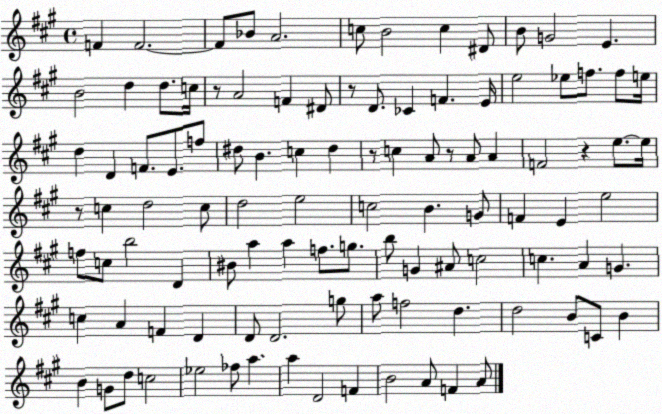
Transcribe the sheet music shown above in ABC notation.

X:1
T:
M:C
L:1/8
K:A
=F2 =F6- | =F _B A6 | =c B4 =c2 ^D | B =G4 E3 |
B4 d2 d3/2 =c/2 | z A4 =F2 ^D | z D3/2 _C2 =F3 E/2 | e4 _e =f3/2 =f =e/2 |
d2 D2 =F3/2 E3/2 =f | ^d B3 =c2 ^d2 | z =c2 A z A A2 | =F4 z2 e3/2- e/2 |
z =c2 d4 =c | d4 e4 | =c4 B3 =G | =F2 E2 e4 |
=f =c b4 D2 | ^B a2 a2 =f3/2 =g3/2 | b =G2 ^A =c4 | =c3 A2 =G3 |
=c2 A2 =F2 D2 | D D6 =g | a =f4 d3 | d4 B =C B2 |
B2 =G d =c4 | _e4 _f a3 | a2 D4 =F2 | B4 A =F2 A |]